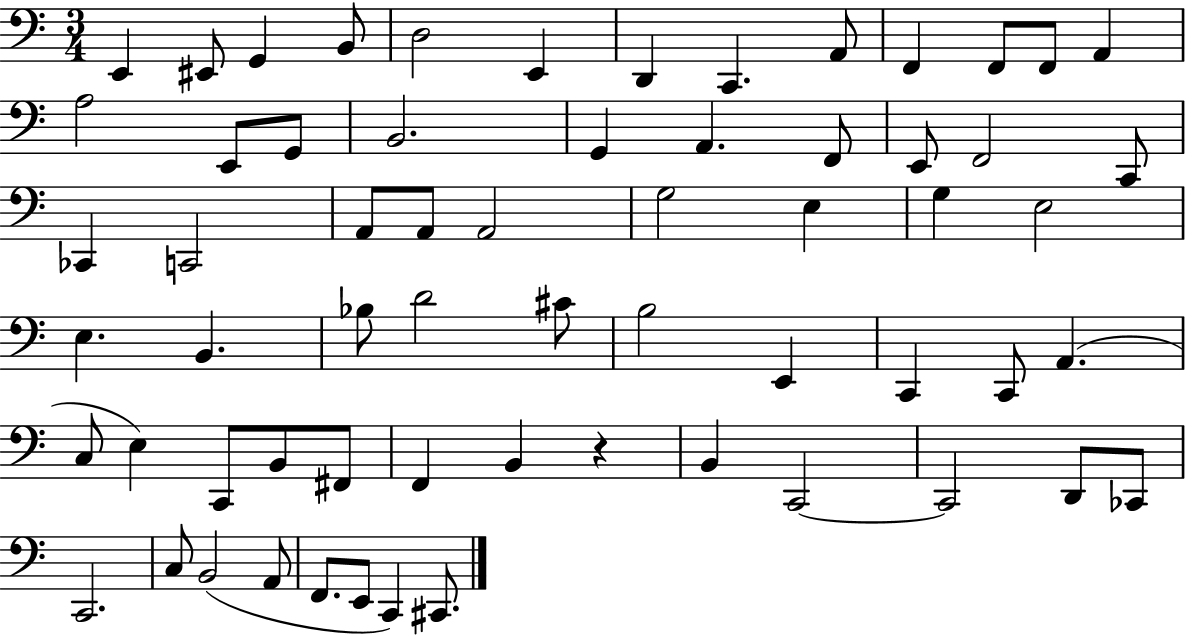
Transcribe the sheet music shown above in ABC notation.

X:1
T:
M:3/4
L:1/8
K:C clef=bass
E,,2 ^E,, G,,2 B,, | D,4 E,,2 | D,,2 C,,3 A,, | F,,2 F,, F,, A,,2 |
A,4 E,, G,, | B,,6 | G,,2 A,,3 F,, | E,, F,,4 C,, |
_C,,2 =C,,4 | A,, A,, A,,4 | G,4 E,2 | G,2 E,4 |
E,3 B,,3 | _B, D4 ^C | B,4 E,,2 | C,,2 C,, (A,,3 |
C, E,2) C,, B,, ^F,, | F,,2 B,,2 z2 | B,,2 C,,4- | C,,4 D,, _C,, |
C,,6 | C, (B,,4 A,, | F,,3/2 E,, C,,2) ^C,,3/2 |]